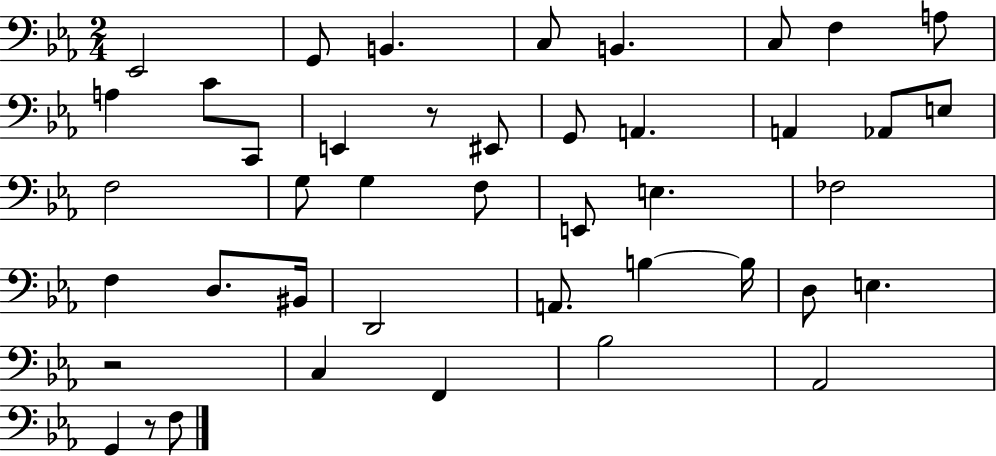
Eb2/h G2/e B2/q. C3/e B2/q. C3/e F3/q A3/e A3/q C4/e C2/e E2/q R/e E#2/e G2/e A2/q. A2/q Ab2/e E3/e F3/h G3/e G3/q F3/e E2/e E3/q. Fb3/h F3/q D3/e. B#2/s D2/h A2/e. B3/q B3/s D3/e E3/q. R/h C3/q F2/q Bb3/h Ab2/h G2/q R/e F3/e